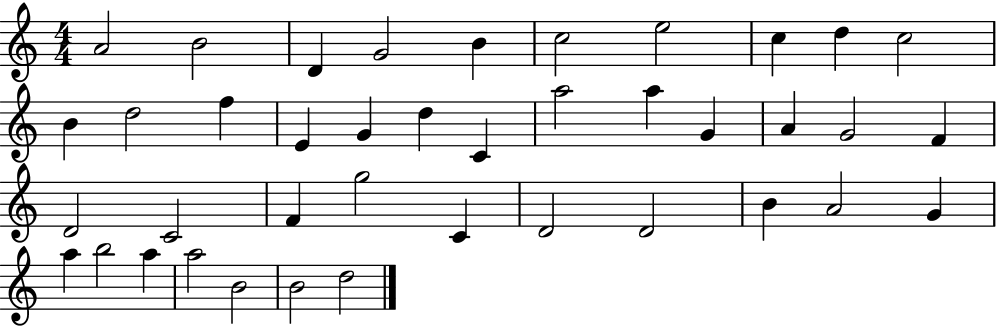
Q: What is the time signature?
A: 4/4